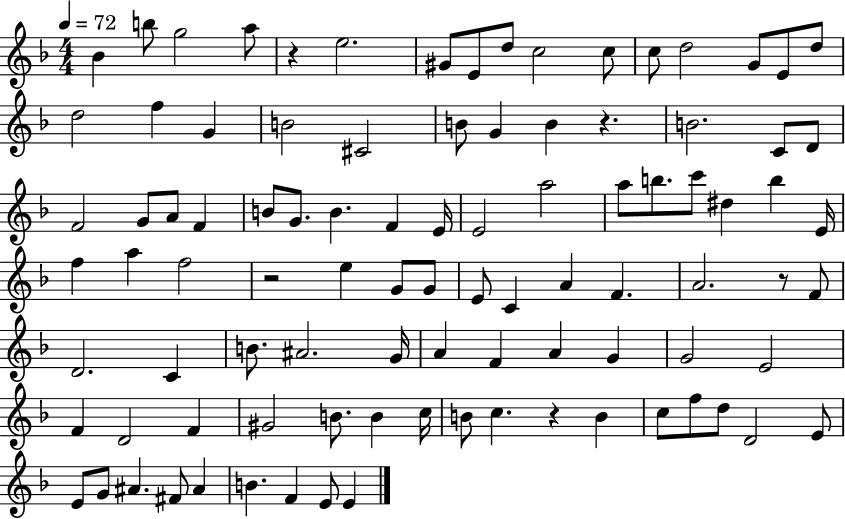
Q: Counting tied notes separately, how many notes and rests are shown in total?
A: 95